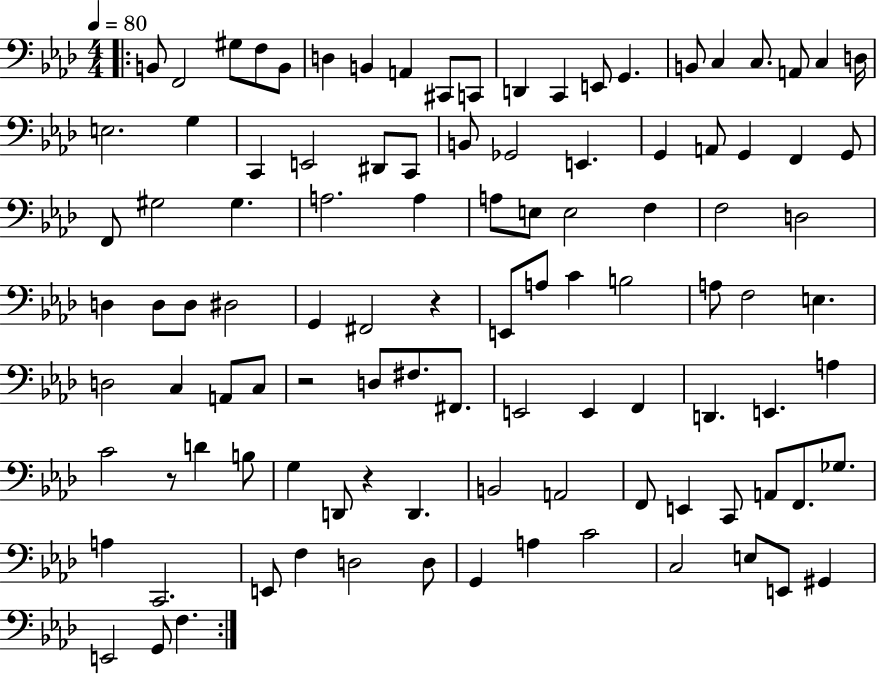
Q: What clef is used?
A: bass